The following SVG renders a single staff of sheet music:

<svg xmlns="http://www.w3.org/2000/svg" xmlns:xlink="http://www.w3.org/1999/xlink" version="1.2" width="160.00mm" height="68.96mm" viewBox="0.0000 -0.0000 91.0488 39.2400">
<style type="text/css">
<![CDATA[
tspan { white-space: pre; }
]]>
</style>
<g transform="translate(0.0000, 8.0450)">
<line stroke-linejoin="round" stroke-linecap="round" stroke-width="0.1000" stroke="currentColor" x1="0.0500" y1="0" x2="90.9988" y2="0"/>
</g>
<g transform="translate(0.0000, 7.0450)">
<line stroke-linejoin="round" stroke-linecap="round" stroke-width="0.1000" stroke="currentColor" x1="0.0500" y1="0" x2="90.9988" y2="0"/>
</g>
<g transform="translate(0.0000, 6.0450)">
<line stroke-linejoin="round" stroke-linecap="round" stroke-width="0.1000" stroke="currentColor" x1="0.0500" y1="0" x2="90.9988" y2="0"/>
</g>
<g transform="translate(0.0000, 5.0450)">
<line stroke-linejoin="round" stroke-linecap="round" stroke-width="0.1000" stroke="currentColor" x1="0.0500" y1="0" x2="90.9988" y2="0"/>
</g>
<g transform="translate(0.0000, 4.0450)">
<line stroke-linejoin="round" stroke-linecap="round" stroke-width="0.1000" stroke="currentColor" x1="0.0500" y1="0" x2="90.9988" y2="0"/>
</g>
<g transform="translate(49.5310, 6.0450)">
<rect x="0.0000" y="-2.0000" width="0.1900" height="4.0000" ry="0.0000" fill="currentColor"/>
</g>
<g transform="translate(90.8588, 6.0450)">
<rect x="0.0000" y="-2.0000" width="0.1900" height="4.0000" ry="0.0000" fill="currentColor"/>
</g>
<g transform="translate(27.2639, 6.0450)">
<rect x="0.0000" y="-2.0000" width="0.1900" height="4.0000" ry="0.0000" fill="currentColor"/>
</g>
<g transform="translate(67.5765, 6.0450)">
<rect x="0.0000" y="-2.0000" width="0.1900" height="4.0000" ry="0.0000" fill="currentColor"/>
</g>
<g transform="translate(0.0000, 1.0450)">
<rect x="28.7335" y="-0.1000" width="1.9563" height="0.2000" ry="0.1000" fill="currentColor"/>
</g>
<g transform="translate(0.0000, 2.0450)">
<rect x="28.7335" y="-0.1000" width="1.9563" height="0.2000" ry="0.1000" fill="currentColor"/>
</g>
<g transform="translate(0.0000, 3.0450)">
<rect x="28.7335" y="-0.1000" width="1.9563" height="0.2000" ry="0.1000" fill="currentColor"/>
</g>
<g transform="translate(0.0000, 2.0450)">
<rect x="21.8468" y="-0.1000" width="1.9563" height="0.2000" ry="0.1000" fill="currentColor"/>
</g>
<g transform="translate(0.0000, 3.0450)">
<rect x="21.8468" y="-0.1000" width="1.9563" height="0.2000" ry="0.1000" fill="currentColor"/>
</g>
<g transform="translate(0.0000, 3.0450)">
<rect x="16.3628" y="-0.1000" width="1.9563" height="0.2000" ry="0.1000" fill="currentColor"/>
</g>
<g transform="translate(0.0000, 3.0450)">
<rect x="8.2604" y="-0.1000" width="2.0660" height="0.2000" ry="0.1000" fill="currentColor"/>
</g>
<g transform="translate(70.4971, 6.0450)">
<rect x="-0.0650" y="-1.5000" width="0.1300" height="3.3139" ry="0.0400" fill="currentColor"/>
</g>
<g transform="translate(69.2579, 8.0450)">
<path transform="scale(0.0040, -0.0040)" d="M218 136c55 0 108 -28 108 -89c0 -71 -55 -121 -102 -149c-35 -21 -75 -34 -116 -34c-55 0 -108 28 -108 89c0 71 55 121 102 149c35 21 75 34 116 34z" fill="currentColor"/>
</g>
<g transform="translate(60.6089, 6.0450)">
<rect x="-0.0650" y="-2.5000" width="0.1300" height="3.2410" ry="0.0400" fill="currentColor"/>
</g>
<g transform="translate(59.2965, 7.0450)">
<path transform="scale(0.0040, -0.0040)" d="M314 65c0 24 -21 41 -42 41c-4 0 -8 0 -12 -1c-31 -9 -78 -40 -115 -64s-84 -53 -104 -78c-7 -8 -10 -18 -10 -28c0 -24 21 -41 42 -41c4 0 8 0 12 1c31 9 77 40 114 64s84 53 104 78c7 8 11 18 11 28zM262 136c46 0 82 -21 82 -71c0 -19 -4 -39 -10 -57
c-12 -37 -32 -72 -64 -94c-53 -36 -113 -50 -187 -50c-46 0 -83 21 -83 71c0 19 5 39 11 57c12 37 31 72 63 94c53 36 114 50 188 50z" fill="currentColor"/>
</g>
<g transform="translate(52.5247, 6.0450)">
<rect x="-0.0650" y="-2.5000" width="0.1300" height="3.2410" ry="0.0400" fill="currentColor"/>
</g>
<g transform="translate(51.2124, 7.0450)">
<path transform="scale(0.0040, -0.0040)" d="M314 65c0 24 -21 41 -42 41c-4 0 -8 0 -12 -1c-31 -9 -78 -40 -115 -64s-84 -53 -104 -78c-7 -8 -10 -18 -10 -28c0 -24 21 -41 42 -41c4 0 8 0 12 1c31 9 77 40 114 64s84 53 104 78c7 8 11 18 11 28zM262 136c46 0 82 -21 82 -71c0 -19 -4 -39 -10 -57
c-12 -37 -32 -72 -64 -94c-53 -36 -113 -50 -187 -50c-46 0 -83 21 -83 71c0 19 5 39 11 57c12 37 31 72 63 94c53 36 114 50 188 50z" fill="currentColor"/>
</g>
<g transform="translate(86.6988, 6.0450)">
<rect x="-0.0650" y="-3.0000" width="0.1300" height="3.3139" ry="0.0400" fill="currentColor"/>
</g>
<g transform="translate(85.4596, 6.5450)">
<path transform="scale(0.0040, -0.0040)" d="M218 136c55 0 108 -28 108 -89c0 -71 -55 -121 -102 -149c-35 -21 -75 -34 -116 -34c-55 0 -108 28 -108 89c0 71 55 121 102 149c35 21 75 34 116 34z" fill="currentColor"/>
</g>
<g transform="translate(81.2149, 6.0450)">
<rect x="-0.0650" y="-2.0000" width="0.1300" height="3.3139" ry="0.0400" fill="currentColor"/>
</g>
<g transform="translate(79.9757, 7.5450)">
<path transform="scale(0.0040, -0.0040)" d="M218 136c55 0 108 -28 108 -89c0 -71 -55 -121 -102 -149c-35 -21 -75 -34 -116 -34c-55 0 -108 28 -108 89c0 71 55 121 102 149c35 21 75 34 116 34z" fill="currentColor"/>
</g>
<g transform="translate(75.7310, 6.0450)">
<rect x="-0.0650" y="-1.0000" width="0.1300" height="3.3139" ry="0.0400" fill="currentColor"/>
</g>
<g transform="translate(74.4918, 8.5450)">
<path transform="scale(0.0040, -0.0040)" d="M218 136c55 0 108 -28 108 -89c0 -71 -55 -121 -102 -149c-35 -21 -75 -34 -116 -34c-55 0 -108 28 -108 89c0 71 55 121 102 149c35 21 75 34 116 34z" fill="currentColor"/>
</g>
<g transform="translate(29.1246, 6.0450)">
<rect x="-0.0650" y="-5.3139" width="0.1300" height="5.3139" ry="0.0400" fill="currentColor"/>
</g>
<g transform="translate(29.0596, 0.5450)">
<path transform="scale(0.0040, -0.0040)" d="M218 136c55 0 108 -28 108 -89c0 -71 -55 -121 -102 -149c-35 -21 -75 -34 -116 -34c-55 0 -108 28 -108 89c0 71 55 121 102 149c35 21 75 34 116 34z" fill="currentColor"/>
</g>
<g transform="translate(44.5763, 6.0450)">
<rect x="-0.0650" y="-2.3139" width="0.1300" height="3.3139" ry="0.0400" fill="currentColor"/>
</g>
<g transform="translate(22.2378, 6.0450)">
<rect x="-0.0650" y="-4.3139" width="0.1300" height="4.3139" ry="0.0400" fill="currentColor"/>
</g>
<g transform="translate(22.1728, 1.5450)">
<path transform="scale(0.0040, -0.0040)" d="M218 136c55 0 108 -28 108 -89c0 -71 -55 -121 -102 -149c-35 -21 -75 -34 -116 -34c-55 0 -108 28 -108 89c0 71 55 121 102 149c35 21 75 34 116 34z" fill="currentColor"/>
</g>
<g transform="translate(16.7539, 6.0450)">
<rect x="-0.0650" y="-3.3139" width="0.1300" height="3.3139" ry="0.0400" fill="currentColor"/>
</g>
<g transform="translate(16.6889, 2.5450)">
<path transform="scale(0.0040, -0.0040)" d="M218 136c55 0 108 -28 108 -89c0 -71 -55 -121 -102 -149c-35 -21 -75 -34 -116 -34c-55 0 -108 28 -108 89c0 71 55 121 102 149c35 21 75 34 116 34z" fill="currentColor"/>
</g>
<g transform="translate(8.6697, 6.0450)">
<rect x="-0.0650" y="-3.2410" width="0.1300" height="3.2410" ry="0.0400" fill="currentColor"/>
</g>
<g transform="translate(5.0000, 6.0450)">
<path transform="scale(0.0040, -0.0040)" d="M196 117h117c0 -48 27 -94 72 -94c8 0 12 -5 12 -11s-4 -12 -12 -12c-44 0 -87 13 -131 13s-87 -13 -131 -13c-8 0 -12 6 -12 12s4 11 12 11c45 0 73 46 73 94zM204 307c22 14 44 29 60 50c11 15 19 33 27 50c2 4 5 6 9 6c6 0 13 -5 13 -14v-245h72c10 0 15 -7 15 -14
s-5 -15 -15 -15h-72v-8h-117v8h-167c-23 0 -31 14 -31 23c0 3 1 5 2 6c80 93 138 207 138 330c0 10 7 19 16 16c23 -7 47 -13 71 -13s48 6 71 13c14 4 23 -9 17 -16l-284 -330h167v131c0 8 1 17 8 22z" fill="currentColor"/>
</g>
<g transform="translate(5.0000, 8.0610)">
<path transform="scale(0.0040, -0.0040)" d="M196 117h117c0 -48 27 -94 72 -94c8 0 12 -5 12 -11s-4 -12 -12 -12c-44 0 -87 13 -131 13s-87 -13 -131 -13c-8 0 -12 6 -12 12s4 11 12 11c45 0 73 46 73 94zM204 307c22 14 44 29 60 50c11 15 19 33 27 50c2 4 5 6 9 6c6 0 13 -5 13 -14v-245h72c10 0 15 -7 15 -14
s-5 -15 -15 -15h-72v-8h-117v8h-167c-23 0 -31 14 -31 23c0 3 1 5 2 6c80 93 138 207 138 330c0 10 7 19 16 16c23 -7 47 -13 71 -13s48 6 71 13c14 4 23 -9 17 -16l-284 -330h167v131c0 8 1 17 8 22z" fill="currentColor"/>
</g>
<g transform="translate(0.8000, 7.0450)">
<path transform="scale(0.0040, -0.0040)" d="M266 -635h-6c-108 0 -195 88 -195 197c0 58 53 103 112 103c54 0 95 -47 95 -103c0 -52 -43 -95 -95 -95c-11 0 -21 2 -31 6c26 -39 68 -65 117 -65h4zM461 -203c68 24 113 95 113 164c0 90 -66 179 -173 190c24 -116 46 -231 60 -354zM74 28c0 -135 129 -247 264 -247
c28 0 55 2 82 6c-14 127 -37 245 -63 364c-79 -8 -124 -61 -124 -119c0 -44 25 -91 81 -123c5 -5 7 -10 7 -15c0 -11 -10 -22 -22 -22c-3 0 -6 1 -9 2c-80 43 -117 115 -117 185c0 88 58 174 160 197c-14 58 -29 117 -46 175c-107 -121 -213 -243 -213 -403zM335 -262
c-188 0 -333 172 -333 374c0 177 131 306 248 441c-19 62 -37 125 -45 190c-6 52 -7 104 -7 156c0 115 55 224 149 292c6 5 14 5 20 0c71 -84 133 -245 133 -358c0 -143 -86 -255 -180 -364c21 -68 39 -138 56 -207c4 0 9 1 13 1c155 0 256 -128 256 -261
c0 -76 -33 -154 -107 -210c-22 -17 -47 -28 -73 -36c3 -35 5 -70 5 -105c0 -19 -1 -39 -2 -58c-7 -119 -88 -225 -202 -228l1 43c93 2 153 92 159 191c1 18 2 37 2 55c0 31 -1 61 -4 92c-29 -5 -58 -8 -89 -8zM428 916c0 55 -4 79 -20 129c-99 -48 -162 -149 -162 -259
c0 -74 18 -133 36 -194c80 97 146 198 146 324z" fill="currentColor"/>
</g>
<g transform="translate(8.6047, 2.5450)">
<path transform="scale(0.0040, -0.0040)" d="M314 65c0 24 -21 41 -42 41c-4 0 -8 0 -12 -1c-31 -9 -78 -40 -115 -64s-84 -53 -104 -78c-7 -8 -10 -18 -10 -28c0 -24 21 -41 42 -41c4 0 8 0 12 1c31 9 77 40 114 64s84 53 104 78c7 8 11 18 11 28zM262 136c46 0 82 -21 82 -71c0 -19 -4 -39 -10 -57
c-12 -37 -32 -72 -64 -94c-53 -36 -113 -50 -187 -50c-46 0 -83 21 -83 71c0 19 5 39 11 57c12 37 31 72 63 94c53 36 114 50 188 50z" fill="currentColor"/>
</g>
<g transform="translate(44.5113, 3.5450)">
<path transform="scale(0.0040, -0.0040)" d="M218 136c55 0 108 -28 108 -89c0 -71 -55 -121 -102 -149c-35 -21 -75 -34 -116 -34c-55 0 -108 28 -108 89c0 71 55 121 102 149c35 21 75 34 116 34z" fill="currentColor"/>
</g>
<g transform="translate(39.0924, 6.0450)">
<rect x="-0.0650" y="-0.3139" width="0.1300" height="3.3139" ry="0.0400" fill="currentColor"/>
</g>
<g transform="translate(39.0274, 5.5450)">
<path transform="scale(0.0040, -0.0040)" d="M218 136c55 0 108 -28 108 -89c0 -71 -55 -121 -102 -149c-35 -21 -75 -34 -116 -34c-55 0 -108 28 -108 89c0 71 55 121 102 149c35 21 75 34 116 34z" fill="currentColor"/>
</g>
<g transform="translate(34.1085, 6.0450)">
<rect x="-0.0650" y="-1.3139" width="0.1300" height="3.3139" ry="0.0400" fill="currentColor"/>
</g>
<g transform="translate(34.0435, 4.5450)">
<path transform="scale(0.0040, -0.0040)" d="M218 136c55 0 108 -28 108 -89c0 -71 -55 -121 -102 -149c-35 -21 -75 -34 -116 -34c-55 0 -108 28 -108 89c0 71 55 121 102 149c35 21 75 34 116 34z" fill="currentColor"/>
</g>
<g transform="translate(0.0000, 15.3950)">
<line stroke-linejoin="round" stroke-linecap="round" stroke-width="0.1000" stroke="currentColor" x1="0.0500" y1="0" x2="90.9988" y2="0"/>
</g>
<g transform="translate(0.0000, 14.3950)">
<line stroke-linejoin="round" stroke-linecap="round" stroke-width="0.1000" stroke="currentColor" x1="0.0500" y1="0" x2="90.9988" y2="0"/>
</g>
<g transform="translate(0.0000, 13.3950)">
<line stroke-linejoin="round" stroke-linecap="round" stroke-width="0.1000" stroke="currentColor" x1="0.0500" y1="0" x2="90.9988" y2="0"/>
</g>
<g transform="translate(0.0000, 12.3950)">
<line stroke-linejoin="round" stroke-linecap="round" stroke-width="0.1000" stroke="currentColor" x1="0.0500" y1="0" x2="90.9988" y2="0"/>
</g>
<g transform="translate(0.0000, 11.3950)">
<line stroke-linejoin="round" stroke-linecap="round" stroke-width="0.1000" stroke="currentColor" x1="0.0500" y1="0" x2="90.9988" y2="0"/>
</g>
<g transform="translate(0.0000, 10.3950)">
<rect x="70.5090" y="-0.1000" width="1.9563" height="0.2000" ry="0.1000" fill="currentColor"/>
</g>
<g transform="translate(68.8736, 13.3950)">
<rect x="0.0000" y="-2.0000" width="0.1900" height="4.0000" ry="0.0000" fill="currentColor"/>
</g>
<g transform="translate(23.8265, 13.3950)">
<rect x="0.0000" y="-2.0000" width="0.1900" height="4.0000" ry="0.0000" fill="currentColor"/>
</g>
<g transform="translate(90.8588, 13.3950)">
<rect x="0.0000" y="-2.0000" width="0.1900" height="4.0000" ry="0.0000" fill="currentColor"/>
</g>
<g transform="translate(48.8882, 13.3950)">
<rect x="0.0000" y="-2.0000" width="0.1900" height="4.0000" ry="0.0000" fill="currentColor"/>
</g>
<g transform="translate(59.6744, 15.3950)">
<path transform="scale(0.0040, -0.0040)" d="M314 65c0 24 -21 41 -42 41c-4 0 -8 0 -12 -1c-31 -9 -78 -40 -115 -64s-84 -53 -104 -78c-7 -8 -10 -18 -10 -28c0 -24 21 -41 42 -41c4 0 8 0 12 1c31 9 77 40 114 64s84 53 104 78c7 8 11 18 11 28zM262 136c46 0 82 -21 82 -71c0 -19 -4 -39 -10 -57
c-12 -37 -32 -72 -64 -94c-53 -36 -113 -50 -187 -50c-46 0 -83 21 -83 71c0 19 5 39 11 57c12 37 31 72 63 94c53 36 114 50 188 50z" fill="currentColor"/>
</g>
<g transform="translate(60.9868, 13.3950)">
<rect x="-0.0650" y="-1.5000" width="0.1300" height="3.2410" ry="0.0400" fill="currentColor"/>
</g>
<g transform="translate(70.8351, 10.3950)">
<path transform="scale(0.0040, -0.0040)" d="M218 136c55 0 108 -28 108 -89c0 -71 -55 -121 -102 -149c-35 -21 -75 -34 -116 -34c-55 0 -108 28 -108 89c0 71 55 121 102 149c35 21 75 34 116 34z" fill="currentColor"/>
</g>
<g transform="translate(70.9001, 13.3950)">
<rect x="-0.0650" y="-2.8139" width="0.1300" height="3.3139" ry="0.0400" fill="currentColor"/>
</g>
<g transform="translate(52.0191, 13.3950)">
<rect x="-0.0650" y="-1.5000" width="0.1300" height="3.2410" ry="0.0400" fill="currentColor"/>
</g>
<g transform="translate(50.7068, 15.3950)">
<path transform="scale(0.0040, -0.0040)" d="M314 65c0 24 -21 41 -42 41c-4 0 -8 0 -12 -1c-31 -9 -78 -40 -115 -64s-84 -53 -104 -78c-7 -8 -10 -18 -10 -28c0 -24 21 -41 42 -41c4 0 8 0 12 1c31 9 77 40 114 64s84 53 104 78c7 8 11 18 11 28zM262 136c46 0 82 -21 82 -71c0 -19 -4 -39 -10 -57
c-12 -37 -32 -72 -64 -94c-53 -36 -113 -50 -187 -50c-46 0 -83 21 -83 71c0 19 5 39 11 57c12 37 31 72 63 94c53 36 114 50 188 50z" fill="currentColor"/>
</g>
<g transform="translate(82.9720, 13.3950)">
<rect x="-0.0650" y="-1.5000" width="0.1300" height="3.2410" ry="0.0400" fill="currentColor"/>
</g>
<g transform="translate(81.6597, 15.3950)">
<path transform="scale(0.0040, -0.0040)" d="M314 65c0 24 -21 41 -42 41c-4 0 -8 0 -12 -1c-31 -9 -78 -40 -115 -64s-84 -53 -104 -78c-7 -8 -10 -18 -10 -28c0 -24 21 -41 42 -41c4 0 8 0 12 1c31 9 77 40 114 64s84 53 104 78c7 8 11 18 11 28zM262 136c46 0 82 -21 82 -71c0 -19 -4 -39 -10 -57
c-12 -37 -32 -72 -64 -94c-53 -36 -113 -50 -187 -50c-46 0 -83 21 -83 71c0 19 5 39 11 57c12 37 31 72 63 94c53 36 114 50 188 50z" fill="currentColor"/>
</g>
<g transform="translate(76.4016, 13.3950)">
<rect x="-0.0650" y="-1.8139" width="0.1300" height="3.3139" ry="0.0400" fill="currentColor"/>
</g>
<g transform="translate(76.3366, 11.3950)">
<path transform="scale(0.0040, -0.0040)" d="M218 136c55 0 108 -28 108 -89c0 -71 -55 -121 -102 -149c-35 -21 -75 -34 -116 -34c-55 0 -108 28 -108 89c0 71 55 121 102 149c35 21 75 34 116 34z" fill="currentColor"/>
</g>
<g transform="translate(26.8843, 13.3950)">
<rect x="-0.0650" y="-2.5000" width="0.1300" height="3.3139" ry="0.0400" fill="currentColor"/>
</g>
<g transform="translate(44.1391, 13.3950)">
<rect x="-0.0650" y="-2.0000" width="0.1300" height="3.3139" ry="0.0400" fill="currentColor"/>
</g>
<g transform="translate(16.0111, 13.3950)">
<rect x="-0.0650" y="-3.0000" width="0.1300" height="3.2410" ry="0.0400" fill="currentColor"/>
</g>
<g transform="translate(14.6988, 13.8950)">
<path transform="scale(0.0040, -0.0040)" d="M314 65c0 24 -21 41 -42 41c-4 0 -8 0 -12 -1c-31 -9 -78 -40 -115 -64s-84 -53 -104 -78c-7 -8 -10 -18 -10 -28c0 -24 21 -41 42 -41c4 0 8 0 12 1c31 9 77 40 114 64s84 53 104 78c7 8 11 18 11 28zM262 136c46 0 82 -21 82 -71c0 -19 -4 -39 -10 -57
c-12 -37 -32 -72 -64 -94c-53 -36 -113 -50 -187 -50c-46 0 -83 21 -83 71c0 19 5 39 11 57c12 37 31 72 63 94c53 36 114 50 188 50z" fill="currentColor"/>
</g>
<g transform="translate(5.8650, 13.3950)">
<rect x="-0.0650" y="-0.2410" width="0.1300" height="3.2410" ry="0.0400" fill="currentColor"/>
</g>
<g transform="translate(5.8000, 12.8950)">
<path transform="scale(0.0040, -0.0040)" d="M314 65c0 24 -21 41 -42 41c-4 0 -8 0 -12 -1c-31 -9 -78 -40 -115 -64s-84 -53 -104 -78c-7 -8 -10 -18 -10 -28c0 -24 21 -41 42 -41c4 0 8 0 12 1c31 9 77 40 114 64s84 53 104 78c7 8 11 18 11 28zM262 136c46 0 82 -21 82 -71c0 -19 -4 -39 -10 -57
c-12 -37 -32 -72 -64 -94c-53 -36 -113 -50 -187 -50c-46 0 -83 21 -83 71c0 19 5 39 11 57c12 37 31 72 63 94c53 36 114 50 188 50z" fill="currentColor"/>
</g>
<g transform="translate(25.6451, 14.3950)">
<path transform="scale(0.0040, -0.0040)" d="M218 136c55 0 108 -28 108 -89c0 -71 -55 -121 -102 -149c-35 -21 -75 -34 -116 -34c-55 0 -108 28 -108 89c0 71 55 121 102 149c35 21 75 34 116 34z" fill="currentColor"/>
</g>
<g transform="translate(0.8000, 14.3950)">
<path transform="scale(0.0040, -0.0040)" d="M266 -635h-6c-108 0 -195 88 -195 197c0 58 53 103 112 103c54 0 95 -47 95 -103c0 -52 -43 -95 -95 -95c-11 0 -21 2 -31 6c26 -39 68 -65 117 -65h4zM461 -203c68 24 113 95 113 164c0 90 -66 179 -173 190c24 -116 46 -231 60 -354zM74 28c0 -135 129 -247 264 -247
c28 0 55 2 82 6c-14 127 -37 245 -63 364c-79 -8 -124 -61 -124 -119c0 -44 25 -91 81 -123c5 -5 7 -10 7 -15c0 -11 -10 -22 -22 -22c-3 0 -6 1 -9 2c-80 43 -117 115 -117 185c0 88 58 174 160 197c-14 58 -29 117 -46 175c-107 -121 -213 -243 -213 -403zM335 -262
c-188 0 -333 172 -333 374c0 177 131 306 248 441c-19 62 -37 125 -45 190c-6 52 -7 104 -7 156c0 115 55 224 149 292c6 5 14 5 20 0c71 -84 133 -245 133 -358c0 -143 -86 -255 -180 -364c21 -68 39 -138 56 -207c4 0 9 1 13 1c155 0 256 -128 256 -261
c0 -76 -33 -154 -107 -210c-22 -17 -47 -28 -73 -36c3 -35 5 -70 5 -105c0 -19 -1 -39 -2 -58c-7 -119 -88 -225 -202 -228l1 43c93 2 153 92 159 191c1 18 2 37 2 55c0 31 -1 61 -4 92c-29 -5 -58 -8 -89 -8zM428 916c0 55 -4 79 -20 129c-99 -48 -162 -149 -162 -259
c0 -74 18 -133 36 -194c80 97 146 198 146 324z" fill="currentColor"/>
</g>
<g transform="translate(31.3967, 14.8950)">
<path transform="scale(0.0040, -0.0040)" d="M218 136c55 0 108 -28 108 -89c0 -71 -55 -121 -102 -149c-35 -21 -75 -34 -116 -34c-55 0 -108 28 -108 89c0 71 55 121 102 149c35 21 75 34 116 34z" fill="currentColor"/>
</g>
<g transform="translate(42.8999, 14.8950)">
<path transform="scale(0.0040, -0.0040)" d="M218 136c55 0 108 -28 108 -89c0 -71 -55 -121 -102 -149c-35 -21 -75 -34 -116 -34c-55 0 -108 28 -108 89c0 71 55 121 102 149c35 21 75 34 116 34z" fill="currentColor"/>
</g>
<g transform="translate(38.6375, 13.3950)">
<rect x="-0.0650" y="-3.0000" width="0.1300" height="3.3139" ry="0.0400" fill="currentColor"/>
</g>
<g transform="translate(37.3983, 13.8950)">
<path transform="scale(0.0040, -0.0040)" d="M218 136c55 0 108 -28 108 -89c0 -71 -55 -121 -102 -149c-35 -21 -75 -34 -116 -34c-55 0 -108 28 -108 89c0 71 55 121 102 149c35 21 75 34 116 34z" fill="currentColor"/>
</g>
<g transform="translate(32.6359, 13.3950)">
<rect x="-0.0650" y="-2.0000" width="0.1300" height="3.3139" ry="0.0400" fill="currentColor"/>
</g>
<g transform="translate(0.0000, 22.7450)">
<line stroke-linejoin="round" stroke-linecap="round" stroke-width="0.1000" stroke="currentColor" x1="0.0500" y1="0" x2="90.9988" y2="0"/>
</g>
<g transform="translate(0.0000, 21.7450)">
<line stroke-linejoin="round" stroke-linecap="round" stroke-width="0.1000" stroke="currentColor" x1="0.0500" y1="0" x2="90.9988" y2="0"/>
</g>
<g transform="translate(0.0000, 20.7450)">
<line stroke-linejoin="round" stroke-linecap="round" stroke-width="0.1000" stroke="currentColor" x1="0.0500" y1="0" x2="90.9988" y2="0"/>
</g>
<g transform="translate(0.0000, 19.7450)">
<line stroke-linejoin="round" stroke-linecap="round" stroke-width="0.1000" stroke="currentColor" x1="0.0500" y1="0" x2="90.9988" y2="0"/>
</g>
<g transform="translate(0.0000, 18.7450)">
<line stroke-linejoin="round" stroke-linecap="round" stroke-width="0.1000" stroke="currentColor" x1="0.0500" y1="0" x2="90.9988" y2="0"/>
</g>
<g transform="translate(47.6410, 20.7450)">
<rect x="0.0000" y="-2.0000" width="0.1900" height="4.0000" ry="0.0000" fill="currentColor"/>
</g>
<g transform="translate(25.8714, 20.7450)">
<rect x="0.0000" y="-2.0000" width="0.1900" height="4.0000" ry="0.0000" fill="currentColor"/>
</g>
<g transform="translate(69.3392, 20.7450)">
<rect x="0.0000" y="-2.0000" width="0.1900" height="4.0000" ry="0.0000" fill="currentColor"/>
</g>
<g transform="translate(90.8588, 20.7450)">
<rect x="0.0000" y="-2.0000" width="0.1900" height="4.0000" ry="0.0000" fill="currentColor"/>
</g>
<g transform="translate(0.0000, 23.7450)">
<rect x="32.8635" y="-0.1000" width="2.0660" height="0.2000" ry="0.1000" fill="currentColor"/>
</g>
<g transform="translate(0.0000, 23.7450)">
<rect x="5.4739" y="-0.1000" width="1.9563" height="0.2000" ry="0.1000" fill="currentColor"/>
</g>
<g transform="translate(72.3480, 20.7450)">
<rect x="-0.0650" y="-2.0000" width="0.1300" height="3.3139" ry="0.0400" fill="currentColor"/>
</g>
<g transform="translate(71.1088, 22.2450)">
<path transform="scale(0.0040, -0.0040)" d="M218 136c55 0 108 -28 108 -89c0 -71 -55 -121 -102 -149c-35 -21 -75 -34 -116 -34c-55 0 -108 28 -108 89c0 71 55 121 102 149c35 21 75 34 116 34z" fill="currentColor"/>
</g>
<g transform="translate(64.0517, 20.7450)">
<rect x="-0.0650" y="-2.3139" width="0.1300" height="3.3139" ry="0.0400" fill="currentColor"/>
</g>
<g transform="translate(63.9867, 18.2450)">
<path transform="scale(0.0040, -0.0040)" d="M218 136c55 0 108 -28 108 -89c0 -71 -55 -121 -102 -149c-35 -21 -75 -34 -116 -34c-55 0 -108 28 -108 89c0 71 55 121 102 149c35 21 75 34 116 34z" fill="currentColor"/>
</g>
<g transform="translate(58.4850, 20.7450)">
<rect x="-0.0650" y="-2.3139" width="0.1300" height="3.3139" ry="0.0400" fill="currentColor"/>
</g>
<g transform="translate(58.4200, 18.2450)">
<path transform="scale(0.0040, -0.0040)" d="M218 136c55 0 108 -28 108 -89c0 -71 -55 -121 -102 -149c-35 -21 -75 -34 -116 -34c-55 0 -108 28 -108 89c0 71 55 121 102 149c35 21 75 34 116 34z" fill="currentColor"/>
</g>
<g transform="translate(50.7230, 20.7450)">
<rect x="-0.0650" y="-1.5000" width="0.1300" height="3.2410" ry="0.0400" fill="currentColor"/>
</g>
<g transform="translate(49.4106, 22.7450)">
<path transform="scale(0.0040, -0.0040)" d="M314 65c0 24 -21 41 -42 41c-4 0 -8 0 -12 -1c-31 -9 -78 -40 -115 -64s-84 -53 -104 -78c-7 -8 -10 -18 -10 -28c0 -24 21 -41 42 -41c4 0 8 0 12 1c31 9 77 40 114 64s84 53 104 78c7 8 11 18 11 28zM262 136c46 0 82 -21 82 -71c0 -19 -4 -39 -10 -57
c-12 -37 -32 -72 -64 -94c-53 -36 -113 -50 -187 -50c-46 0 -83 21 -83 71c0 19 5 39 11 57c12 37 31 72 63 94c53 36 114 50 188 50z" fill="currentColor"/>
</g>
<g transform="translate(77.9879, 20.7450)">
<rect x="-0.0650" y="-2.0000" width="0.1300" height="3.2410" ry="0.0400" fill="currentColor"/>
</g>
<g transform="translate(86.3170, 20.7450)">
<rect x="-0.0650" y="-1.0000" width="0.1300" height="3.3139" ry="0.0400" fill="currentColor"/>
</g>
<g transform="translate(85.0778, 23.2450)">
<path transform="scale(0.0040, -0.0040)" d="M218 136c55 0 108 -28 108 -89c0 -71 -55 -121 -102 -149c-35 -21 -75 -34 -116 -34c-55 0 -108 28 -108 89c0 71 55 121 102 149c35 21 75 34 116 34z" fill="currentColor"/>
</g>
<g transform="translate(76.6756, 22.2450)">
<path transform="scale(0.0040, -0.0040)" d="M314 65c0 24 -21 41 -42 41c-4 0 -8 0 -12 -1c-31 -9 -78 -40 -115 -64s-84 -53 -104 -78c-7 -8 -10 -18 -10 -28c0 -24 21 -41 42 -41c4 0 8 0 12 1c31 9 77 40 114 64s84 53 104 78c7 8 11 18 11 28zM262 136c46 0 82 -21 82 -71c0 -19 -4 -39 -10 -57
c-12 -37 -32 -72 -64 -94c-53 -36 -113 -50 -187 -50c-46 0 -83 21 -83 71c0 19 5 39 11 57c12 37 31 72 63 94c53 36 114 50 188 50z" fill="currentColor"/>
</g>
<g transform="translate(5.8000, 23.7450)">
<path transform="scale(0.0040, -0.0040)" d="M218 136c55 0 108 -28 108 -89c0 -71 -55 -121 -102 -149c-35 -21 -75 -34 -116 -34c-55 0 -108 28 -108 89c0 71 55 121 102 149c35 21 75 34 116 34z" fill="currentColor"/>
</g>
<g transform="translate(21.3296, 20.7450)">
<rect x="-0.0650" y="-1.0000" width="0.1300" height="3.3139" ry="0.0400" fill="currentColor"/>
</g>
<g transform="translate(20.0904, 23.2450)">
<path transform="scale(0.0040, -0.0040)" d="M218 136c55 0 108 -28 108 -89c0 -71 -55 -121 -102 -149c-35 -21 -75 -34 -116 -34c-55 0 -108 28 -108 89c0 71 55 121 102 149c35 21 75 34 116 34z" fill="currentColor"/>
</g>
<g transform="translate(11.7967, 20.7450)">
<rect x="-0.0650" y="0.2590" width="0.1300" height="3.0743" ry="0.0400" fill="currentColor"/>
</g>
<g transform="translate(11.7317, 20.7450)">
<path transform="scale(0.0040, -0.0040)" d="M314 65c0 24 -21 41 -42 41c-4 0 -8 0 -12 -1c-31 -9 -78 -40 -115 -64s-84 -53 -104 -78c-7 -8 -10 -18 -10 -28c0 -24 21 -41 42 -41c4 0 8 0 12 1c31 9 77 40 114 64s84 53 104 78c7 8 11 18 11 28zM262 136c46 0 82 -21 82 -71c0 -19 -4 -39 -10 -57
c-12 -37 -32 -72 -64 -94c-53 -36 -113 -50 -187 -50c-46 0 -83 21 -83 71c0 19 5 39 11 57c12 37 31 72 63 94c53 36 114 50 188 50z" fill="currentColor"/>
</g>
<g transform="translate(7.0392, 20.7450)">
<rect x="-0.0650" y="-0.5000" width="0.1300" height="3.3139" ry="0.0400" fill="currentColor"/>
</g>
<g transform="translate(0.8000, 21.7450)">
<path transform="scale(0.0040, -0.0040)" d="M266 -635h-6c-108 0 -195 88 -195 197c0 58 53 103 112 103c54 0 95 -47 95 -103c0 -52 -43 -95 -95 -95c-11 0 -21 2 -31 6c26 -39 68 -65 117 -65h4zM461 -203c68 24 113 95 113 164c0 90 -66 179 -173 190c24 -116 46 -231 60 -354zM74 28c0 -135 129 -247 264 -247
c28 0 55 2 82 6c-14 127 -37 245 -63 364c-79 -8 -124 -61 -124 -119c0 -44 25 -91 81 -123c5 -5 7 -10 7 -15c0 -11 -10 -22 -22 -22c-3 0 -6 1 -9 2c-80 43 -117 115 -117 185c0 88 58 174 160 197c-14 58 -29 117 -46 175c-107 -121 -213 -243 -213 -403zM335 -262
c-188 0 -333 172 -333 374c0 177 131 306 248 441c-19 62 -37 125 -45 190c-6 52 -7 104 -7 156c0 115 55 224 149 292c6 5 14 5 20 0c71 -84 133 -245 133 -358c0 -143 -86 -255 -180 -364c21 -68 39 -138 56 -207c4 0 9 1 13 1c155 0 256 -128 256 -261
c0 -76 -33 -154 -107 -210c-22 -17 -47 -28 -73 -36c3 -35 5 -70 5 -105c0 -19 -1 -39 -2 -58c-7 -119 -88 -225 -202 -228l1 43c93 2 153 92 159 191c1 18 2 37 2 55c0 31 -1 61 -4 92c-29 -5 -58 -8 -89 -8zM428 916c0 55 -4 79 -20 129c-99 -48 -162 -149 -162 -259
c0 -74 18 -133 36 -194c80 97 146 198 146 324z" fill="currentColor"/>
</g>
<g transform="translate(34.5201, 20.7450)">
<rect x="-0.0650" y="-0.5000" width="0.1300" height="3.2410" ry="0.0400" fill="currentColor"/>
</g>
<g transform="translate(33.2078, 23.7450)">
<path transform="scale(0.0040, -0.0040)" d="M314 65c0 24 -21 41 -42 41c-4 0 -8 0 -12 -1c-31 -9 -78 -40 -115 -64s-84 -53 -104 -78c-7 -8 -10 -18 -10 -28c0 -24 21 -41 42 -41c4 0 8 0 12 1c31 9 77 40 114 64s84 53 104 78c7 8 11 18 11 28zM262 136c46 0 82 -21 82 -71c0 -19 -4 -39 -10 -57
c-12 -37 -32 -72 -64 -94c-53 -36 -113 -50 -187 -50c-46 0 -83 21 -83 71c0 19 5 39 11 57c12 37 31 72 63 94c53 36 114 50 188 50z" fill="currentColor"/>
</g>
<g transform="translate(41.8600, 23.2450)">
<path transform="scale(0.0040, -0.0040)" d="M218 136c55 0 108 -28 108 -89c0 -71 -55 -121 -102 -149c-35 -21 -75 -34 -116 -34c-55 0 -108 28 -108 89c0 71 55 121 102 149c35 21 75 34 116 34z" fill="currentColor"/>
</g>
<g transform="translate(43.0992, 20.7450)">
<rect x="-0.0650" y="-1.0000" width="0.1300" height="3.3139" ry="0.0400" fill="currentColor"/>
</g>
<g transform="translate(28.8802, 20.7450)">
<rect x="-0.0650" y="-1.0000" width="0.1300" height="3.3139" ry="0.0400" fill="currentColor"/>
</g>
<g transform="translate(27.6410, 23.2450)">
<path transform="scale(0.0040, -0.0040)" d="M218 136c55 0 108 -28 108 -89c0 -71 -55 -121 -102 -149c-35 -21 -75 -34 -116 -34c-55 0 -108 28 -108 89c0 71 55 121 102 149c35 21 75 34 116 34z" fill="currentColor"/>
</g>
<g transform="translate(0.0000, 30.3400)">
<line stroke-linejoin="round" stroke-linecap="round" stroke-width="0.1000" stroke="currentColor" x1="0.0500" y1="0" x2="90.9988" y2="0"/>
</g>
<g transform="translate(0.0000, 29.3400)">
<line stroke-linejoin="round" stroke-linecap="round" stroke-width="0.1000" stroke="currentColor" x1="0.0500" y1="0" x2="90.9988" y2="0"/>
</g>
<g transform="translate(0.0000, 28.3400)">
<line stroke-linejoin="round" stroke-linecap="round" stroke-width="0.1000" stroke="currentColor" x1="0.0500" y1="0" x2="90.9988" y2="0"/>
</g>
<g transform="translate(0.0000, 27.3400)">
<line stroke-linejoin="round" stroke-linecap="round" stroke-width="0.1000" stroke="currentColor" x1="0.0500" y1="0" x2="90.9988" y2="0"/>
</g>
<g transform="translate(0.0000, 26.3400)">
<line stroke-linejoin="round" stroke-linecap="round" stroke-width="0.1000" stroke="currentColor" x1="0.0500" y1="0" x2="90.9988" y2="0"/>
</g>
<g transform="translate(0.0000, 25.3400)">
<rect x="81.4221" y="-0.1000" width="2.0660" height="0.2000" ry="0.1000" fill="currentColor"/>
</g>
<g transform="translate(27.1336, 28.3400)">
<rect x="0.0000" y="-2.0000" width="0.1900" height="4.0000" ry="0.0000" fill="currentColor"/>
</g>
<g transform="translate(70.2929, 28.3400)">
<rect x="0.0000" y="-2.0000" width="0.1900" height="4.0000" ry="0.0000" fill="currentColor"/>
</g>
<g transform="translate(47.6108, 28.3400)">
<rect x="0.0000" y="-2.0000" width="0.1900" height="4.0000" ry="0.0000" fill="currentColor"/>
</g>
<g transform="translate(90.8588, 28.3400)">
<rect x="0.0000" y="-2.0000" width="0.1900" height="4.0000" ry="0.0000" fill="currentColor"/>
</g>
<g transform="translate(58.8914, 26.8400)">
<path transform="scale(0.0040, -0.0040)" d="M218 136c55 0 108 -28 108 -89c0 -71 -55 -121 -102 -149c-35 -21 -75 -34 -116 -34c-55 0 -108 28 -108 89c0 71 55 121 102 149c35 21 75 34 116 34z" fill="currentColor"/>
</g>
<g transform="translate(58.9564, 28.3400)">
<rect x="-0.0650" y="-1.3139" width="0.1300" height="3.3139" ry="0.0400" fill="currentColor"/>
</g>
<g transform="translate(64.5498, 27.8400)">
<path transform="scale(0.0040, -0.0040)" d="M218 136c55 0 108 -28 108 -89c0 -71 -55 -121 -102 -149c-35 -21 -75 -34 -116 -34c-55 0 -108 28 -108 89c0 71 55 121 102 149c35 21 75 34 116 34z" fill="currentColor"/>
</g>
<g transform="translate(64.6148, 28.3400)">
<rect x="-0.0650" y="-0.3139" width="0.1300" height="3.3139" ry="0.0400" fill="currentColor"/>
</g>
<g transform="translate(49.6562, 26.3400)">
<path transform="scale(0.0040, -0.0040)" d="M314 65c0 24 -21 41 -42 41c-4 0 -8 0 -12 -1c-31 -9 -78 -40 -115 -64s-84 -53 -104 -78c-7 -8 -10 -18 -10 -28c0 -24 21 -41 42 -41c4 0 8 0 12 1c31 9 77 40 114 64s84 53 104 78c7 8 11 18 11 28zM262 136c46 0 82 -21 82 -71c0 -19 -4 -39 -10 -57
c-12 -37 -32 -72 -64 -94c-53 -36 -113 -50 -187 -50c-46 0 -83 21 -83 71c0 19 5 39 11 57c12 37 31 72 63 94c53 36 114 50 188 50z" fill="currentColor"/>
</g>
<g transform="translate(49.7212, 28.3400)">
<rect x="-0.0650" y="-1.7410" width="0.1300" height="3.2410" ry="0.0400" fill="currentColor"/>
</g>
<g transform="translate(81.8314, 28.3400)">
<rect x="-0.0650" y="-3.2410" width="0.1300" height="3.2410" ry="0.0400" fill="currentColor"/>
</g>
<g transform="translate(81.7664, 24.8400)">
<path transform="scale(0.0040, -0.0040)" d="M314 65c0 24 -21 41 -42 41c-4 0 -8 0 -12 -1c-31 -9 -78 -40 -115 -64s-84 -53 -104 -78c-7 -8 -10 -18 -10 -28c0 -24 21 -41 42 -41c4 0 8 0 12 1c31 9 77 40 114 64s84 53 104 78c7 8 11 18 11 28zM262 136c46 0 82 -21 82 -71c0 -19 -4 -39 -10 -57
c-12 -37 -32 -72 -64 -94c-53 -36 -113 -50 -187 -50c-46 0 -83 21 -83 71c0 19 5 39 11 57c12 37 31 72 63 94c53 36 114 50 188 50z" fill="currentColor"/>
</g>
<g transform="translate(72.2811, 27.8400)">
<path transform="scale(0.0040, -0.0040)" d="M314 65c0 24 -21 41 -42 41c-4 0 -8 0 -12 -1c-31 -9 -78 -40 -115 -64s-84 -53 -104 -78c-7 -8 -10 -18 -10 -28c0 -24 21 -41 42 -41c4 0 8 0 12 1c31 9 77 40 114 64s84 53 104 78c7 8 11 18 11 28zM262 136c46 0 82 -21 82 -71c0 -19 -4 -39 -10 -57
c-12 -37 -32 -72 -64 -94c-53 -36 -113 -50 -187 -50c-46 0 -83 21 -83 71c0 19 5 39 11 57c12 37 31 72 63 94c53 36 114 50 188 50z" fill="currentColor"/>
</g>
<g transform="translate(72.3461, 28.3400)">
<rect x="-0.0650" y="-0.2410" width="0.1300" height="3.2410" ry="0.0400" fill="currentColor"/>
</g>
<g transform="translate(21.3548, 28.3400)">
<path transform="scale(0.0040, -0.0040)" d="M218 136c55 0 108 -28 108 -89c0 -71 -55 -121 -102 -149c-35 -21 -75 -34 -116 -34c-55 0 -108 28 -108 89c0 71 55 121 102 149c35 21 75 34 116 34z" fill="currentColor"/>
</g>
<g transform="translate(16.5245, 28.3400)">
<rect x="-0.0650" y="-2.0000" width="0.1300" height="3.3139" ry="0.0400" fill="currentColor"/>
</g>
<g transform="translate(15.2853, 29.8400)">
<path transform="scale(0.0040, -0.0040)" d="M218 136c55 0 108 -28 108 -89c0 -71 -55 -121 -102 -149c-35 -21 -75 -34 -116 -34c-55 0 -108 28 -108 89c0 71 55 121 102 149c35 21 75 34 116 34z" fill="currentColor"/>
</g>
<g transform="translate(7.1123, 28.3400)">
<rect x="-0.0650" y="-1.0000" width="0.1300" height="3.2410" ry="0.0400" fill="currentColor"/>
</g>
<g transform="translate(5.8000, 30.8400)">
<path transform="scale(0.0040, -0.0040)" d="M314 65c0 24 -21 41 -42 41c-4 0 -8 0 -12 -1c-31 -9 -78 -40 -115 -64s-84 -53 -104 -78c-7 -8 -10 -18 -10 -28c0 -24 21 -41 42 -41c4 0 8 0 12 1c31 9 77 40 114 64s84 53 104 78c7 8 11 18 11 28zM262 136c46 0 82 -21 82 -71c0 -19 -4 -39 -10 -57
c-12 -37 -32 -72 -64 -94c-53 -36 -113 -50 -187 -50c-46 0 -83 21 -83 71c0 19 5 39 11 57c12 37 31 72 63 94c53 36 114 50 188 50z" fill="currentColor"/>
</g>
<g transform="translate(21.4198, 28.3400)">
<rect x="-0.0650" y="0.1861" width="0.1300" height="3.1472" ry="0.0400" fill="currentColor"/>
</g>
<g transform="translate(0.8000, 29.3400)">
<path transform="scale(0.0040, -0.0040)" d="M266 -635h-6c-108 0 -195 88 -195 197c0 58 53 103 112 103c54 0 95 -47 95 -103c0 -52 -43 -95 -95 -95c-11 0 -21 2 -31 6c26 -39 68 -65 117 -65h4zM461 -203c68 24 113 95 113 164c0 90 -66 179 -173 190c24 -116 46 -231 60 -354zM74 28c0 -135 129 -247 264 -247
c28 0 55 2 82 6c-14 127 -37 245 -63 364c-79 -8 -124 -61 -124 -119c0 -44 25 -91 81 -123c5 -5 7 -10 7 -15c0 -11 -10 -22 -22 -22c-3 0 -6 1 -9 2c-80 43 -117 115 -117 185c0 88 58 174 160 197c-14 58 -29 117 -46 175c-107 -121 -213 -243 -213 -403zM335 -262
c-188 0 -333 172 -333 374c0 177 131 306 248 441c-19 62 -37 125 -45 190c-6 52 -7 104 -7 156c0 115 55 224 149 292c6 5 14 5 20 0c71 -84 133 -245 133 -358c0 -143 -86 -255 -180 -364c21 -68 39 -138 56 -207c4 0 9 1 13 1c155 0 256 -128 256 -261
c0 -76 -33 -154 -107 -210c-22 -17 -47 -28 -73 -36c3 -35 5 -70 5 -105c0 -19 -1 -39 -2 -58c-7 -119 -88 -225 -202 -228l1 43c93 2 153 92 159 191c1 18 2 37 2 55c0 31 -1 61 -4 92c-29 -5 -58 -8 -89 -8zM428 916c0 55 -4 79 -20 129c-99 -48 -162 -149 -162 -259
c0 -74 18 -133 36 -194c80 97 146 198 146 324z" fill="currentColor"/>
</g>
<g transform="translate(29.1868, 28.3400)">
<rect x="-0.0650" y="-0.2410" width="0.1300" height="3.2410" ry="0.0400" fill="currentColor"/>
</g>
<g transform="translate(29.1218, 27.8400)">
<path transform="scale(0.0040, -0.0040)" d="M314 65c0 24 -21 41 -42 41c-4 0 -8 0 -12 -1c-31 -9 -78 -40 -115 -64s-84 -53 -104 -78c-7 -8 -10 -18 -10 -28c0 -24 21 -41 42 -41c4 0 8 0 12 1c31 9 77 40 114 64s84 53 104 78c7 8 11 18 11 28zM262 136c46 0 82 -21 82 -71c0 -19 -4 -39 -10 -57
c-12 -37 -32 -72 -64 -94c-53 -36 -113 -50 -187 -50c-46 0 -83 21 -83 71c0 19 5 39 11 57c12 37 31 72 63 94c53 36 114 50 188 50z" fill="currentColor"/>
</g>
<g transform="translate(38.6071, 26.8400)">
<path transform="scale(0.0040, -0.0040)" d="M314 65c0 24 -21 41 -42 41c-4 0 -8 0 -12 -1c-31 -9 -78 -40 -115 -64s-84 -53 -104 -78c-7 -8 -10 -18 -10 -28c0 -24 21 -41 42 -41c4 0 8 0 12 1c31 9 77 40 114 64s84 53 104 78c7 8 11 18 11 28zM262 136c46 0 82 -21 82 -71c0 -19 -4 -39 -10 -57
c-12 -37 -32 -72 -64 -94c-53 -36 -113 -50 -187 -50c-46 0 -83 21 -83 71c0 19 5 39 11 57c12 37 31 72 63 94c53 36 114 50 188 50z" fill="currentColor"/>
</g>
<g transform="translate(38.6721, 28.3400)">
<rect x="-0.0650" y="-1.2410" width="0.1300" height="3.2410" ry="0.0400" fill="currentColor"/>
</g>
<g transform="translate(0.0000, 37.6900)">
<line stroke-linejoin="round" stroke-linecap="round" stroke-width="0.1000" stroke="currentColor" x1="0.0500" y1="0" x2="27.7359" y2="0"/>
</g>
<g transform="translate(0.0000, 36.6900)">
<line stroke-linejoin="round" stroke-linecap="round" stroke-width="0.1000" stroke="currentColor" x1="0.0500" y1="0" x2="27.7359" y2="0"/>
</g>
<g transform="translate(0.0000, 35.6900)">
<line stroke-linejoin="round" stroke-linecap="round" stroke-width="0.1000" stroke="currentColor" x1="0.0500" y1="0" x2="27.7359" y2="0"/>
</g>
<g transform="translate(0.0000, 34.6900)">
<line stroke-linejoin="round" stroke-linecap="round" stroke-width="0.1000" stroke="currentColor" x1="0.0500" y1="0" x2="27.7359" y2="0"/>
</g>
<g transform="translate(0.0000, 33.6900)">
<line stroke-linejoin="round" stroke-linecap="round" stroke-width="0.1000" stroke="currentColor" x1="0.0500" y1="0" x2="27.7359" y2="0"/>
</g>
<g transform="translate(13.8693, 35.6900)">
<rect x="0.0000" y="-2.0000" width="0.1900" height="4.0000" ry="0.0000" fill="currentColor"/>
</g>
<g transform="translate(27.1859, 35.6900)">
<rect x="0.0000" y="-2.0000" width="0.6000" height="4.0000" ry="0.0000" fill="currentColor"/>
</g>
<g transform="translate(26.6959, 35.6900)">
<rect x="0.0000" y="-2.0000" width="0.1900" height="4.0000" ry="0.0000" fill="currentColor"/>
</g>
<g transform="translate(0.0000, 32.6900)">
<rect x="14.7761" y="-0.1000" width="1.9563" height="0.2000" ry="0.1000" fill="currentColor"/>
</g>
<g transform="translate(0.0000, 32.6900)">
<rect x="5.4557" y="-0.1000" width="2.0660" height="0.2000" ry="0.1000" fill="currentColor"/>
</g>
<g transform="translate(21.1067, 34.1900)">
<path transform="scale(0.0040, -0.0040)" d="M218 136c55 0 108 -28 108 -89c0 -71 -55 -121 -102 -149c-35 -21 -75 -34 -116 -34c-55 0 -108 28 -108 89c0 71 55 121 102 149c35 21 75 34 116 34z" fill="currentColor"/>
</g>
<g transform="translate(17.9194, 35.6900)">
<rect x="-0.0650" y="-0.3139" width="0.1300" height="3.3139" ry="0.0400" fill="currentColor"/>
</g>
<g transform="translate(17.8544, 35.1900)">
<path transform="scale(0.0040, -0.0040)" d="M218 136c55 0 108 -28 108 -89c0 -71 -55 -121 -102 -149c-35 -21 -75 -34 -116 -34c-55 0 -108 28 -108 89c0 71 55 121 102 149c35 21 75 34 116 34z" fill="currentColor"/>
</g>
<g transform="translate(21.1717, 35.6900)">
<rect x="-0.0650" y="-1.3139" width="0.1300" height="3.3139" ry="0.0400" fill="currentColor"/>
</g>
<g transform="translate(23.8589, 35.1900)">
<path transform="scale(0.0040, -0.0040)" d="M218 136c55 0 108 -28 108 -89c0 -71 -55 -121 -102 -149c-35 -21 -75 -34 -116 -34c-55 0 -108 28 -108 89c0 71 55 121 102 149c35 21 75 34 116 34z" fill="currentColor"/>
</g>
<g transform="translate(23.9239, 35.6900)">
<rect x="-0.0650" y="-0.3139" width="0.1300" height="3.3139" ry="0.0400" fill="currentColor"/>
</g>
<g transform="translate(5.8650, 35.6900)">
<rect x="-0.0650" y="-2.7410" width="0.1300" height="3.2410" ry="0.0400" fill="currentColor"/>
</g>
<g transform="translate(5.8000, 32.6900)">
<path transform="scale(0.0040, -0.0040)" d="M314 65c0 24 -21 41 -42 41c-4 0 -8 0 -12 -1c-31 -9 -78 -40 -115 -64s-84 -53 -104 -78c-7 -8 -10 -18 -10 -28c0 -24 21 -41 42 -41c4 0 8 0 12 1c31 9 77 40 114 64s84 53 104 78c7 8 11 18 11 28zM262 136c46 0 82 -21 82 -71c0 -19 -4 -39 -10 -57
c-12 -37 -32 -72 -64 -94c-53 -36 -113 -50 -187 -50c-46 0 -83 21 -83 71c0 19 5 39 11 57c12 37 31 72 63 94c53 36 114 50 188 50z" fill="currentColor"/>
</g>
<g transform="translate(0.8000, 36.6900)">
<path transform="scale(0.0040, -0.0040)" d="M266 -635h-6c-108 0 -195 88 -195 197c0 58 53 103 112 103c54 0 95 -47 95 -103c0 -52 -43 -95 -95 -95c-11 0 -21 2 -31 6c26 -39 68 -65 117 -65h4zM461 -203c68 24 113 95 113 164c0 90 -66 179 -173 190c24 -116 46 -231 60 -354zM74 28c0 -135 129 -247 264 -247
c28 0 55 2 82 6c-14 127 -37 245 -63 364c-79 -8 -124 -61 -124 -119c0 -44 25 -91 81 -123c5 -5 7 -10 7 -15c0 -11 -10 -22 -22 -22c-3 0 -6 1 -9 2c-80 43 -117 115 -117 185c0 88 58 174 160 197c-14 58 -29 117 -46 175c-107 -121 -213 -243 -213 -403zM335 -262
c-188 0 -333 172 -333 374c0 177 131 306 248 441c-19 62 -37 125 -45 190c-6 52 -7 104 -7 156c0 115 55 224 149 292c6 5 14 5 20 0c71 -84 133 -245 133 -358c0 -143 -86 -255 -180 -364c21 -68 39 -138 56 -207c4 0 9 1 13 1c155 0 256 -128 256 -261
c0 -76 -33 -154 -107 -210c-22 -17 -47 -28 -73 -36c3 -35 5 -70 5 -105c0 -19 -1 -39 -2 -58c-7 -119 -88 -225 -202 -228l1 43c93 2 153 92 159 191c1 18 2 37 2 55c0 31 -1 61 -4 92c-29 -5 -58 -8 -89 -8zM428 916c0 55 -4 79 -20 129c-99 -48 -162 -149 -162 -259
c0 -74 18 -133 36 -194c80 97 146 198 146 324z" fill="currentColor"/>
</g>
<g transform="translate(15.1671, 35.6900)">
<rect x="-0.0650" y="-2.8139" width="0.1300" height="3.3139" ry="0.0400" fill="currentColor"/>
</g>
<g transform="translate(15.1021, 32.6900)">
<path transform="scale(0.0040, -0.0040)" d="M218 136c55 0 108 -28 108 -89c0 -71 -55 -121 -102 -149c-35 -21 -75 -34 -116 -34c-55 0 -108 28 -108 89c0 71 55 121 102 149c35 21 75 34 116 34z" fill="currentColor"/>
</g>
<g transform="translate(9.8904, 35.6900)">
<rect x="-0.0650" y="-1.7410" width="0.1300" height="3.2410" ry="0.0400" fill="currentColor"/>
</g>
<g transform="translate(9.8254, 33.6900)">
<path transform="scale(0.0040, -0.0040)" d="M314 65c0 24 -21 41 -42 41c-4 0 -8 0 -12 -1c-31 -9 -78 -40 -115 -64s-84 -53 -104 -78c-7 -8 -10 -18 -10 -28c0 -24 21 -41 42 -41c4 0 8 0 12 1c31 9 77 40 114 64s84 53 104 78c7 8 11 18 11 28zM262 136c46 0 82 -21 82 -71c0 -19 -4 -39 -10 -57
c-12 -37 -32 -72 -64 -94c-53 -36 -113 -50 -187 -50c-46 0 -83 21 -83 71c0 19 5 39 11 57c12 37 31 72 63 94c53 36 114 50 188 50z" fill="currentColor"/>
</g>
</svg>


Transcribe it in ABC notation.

X:1
T:
M:4/4
L:1/8
K:C
b4 b2 d'2 | f'2 e2 c2 g2 | G4 G4 | E2 D2 F2 A2 |
c4 A4 | G2 F2 A2 F2 | E4 E4 | a2 f2 E4 |
C2 B4 D2 | D2 C4 D2 | E4 g2 g2 | F2 F4 D2 |
D4 F2 B2 | c4 e4 | f4 e2 c2 | c4 b4 |
a4 f4 | a2 c2 e2 c2 |]